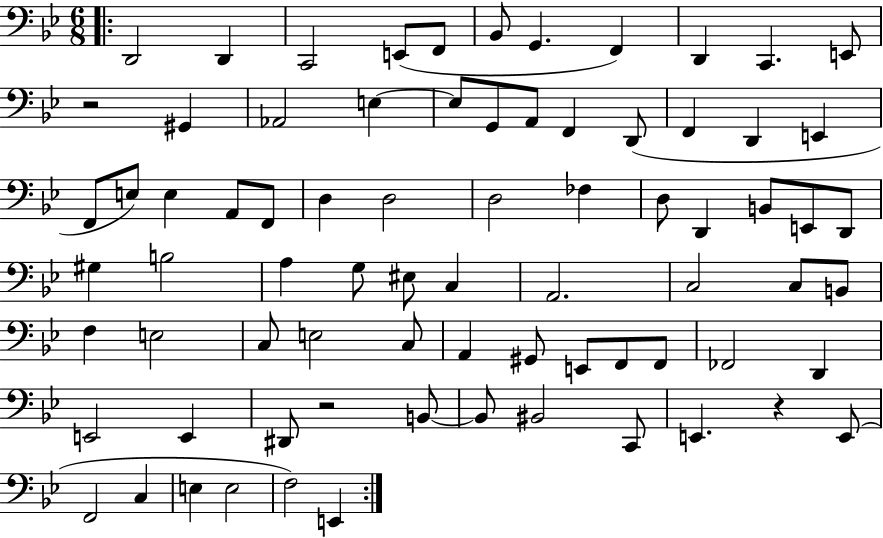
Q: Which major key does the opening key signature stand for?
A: Bb major